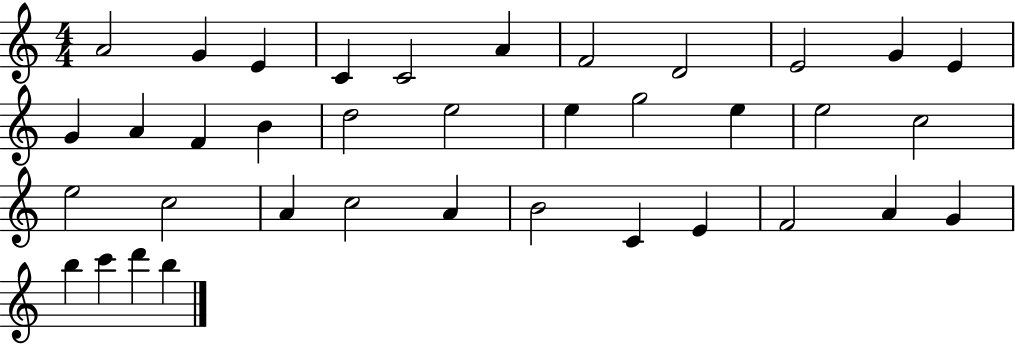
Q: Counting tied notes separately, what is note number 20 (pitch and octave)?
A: E5